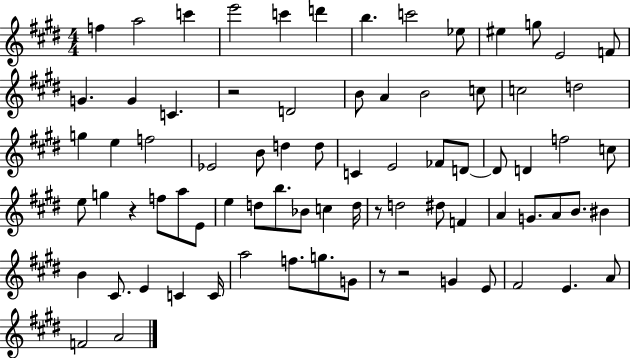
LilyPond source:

{
  \clef treble
  \numericTimeSignature
  \time 4/4
  \key e \major
  f''4 a''2 c'''4 | e'''2 c'''4 d'''4 | b''4. c'''2 ees''8 | eis''4 g''8 e'2 f'8 | \break g'4. g'4 c'4. | r2 d'2 | b'8 a'4 b'2 c''8 | c''2 d''2 | \break g''4 e''4 f''2 | ees'2 b'8 d''4 d''8 | c'4 e'2 fes'8 d'8~ | d'8 d'4 f''2 c''8 | \break e''8 g''4 r4 f''8 a''8 e'8 | e''4 d''8 b''8. bes'8 c''4 d''16 | r8 d''2 dis''8 f'4 | a'4 g'8. a'8 b'8. bis'4 | \break b'4 cis'8. e'4 c'4 c'16 | a''2 f''8. g''8. g'8 | r8 r2 g'4 e'8 | fis'2 e'4. a'8 | \break f'2 a'2 | \bar "|."
}